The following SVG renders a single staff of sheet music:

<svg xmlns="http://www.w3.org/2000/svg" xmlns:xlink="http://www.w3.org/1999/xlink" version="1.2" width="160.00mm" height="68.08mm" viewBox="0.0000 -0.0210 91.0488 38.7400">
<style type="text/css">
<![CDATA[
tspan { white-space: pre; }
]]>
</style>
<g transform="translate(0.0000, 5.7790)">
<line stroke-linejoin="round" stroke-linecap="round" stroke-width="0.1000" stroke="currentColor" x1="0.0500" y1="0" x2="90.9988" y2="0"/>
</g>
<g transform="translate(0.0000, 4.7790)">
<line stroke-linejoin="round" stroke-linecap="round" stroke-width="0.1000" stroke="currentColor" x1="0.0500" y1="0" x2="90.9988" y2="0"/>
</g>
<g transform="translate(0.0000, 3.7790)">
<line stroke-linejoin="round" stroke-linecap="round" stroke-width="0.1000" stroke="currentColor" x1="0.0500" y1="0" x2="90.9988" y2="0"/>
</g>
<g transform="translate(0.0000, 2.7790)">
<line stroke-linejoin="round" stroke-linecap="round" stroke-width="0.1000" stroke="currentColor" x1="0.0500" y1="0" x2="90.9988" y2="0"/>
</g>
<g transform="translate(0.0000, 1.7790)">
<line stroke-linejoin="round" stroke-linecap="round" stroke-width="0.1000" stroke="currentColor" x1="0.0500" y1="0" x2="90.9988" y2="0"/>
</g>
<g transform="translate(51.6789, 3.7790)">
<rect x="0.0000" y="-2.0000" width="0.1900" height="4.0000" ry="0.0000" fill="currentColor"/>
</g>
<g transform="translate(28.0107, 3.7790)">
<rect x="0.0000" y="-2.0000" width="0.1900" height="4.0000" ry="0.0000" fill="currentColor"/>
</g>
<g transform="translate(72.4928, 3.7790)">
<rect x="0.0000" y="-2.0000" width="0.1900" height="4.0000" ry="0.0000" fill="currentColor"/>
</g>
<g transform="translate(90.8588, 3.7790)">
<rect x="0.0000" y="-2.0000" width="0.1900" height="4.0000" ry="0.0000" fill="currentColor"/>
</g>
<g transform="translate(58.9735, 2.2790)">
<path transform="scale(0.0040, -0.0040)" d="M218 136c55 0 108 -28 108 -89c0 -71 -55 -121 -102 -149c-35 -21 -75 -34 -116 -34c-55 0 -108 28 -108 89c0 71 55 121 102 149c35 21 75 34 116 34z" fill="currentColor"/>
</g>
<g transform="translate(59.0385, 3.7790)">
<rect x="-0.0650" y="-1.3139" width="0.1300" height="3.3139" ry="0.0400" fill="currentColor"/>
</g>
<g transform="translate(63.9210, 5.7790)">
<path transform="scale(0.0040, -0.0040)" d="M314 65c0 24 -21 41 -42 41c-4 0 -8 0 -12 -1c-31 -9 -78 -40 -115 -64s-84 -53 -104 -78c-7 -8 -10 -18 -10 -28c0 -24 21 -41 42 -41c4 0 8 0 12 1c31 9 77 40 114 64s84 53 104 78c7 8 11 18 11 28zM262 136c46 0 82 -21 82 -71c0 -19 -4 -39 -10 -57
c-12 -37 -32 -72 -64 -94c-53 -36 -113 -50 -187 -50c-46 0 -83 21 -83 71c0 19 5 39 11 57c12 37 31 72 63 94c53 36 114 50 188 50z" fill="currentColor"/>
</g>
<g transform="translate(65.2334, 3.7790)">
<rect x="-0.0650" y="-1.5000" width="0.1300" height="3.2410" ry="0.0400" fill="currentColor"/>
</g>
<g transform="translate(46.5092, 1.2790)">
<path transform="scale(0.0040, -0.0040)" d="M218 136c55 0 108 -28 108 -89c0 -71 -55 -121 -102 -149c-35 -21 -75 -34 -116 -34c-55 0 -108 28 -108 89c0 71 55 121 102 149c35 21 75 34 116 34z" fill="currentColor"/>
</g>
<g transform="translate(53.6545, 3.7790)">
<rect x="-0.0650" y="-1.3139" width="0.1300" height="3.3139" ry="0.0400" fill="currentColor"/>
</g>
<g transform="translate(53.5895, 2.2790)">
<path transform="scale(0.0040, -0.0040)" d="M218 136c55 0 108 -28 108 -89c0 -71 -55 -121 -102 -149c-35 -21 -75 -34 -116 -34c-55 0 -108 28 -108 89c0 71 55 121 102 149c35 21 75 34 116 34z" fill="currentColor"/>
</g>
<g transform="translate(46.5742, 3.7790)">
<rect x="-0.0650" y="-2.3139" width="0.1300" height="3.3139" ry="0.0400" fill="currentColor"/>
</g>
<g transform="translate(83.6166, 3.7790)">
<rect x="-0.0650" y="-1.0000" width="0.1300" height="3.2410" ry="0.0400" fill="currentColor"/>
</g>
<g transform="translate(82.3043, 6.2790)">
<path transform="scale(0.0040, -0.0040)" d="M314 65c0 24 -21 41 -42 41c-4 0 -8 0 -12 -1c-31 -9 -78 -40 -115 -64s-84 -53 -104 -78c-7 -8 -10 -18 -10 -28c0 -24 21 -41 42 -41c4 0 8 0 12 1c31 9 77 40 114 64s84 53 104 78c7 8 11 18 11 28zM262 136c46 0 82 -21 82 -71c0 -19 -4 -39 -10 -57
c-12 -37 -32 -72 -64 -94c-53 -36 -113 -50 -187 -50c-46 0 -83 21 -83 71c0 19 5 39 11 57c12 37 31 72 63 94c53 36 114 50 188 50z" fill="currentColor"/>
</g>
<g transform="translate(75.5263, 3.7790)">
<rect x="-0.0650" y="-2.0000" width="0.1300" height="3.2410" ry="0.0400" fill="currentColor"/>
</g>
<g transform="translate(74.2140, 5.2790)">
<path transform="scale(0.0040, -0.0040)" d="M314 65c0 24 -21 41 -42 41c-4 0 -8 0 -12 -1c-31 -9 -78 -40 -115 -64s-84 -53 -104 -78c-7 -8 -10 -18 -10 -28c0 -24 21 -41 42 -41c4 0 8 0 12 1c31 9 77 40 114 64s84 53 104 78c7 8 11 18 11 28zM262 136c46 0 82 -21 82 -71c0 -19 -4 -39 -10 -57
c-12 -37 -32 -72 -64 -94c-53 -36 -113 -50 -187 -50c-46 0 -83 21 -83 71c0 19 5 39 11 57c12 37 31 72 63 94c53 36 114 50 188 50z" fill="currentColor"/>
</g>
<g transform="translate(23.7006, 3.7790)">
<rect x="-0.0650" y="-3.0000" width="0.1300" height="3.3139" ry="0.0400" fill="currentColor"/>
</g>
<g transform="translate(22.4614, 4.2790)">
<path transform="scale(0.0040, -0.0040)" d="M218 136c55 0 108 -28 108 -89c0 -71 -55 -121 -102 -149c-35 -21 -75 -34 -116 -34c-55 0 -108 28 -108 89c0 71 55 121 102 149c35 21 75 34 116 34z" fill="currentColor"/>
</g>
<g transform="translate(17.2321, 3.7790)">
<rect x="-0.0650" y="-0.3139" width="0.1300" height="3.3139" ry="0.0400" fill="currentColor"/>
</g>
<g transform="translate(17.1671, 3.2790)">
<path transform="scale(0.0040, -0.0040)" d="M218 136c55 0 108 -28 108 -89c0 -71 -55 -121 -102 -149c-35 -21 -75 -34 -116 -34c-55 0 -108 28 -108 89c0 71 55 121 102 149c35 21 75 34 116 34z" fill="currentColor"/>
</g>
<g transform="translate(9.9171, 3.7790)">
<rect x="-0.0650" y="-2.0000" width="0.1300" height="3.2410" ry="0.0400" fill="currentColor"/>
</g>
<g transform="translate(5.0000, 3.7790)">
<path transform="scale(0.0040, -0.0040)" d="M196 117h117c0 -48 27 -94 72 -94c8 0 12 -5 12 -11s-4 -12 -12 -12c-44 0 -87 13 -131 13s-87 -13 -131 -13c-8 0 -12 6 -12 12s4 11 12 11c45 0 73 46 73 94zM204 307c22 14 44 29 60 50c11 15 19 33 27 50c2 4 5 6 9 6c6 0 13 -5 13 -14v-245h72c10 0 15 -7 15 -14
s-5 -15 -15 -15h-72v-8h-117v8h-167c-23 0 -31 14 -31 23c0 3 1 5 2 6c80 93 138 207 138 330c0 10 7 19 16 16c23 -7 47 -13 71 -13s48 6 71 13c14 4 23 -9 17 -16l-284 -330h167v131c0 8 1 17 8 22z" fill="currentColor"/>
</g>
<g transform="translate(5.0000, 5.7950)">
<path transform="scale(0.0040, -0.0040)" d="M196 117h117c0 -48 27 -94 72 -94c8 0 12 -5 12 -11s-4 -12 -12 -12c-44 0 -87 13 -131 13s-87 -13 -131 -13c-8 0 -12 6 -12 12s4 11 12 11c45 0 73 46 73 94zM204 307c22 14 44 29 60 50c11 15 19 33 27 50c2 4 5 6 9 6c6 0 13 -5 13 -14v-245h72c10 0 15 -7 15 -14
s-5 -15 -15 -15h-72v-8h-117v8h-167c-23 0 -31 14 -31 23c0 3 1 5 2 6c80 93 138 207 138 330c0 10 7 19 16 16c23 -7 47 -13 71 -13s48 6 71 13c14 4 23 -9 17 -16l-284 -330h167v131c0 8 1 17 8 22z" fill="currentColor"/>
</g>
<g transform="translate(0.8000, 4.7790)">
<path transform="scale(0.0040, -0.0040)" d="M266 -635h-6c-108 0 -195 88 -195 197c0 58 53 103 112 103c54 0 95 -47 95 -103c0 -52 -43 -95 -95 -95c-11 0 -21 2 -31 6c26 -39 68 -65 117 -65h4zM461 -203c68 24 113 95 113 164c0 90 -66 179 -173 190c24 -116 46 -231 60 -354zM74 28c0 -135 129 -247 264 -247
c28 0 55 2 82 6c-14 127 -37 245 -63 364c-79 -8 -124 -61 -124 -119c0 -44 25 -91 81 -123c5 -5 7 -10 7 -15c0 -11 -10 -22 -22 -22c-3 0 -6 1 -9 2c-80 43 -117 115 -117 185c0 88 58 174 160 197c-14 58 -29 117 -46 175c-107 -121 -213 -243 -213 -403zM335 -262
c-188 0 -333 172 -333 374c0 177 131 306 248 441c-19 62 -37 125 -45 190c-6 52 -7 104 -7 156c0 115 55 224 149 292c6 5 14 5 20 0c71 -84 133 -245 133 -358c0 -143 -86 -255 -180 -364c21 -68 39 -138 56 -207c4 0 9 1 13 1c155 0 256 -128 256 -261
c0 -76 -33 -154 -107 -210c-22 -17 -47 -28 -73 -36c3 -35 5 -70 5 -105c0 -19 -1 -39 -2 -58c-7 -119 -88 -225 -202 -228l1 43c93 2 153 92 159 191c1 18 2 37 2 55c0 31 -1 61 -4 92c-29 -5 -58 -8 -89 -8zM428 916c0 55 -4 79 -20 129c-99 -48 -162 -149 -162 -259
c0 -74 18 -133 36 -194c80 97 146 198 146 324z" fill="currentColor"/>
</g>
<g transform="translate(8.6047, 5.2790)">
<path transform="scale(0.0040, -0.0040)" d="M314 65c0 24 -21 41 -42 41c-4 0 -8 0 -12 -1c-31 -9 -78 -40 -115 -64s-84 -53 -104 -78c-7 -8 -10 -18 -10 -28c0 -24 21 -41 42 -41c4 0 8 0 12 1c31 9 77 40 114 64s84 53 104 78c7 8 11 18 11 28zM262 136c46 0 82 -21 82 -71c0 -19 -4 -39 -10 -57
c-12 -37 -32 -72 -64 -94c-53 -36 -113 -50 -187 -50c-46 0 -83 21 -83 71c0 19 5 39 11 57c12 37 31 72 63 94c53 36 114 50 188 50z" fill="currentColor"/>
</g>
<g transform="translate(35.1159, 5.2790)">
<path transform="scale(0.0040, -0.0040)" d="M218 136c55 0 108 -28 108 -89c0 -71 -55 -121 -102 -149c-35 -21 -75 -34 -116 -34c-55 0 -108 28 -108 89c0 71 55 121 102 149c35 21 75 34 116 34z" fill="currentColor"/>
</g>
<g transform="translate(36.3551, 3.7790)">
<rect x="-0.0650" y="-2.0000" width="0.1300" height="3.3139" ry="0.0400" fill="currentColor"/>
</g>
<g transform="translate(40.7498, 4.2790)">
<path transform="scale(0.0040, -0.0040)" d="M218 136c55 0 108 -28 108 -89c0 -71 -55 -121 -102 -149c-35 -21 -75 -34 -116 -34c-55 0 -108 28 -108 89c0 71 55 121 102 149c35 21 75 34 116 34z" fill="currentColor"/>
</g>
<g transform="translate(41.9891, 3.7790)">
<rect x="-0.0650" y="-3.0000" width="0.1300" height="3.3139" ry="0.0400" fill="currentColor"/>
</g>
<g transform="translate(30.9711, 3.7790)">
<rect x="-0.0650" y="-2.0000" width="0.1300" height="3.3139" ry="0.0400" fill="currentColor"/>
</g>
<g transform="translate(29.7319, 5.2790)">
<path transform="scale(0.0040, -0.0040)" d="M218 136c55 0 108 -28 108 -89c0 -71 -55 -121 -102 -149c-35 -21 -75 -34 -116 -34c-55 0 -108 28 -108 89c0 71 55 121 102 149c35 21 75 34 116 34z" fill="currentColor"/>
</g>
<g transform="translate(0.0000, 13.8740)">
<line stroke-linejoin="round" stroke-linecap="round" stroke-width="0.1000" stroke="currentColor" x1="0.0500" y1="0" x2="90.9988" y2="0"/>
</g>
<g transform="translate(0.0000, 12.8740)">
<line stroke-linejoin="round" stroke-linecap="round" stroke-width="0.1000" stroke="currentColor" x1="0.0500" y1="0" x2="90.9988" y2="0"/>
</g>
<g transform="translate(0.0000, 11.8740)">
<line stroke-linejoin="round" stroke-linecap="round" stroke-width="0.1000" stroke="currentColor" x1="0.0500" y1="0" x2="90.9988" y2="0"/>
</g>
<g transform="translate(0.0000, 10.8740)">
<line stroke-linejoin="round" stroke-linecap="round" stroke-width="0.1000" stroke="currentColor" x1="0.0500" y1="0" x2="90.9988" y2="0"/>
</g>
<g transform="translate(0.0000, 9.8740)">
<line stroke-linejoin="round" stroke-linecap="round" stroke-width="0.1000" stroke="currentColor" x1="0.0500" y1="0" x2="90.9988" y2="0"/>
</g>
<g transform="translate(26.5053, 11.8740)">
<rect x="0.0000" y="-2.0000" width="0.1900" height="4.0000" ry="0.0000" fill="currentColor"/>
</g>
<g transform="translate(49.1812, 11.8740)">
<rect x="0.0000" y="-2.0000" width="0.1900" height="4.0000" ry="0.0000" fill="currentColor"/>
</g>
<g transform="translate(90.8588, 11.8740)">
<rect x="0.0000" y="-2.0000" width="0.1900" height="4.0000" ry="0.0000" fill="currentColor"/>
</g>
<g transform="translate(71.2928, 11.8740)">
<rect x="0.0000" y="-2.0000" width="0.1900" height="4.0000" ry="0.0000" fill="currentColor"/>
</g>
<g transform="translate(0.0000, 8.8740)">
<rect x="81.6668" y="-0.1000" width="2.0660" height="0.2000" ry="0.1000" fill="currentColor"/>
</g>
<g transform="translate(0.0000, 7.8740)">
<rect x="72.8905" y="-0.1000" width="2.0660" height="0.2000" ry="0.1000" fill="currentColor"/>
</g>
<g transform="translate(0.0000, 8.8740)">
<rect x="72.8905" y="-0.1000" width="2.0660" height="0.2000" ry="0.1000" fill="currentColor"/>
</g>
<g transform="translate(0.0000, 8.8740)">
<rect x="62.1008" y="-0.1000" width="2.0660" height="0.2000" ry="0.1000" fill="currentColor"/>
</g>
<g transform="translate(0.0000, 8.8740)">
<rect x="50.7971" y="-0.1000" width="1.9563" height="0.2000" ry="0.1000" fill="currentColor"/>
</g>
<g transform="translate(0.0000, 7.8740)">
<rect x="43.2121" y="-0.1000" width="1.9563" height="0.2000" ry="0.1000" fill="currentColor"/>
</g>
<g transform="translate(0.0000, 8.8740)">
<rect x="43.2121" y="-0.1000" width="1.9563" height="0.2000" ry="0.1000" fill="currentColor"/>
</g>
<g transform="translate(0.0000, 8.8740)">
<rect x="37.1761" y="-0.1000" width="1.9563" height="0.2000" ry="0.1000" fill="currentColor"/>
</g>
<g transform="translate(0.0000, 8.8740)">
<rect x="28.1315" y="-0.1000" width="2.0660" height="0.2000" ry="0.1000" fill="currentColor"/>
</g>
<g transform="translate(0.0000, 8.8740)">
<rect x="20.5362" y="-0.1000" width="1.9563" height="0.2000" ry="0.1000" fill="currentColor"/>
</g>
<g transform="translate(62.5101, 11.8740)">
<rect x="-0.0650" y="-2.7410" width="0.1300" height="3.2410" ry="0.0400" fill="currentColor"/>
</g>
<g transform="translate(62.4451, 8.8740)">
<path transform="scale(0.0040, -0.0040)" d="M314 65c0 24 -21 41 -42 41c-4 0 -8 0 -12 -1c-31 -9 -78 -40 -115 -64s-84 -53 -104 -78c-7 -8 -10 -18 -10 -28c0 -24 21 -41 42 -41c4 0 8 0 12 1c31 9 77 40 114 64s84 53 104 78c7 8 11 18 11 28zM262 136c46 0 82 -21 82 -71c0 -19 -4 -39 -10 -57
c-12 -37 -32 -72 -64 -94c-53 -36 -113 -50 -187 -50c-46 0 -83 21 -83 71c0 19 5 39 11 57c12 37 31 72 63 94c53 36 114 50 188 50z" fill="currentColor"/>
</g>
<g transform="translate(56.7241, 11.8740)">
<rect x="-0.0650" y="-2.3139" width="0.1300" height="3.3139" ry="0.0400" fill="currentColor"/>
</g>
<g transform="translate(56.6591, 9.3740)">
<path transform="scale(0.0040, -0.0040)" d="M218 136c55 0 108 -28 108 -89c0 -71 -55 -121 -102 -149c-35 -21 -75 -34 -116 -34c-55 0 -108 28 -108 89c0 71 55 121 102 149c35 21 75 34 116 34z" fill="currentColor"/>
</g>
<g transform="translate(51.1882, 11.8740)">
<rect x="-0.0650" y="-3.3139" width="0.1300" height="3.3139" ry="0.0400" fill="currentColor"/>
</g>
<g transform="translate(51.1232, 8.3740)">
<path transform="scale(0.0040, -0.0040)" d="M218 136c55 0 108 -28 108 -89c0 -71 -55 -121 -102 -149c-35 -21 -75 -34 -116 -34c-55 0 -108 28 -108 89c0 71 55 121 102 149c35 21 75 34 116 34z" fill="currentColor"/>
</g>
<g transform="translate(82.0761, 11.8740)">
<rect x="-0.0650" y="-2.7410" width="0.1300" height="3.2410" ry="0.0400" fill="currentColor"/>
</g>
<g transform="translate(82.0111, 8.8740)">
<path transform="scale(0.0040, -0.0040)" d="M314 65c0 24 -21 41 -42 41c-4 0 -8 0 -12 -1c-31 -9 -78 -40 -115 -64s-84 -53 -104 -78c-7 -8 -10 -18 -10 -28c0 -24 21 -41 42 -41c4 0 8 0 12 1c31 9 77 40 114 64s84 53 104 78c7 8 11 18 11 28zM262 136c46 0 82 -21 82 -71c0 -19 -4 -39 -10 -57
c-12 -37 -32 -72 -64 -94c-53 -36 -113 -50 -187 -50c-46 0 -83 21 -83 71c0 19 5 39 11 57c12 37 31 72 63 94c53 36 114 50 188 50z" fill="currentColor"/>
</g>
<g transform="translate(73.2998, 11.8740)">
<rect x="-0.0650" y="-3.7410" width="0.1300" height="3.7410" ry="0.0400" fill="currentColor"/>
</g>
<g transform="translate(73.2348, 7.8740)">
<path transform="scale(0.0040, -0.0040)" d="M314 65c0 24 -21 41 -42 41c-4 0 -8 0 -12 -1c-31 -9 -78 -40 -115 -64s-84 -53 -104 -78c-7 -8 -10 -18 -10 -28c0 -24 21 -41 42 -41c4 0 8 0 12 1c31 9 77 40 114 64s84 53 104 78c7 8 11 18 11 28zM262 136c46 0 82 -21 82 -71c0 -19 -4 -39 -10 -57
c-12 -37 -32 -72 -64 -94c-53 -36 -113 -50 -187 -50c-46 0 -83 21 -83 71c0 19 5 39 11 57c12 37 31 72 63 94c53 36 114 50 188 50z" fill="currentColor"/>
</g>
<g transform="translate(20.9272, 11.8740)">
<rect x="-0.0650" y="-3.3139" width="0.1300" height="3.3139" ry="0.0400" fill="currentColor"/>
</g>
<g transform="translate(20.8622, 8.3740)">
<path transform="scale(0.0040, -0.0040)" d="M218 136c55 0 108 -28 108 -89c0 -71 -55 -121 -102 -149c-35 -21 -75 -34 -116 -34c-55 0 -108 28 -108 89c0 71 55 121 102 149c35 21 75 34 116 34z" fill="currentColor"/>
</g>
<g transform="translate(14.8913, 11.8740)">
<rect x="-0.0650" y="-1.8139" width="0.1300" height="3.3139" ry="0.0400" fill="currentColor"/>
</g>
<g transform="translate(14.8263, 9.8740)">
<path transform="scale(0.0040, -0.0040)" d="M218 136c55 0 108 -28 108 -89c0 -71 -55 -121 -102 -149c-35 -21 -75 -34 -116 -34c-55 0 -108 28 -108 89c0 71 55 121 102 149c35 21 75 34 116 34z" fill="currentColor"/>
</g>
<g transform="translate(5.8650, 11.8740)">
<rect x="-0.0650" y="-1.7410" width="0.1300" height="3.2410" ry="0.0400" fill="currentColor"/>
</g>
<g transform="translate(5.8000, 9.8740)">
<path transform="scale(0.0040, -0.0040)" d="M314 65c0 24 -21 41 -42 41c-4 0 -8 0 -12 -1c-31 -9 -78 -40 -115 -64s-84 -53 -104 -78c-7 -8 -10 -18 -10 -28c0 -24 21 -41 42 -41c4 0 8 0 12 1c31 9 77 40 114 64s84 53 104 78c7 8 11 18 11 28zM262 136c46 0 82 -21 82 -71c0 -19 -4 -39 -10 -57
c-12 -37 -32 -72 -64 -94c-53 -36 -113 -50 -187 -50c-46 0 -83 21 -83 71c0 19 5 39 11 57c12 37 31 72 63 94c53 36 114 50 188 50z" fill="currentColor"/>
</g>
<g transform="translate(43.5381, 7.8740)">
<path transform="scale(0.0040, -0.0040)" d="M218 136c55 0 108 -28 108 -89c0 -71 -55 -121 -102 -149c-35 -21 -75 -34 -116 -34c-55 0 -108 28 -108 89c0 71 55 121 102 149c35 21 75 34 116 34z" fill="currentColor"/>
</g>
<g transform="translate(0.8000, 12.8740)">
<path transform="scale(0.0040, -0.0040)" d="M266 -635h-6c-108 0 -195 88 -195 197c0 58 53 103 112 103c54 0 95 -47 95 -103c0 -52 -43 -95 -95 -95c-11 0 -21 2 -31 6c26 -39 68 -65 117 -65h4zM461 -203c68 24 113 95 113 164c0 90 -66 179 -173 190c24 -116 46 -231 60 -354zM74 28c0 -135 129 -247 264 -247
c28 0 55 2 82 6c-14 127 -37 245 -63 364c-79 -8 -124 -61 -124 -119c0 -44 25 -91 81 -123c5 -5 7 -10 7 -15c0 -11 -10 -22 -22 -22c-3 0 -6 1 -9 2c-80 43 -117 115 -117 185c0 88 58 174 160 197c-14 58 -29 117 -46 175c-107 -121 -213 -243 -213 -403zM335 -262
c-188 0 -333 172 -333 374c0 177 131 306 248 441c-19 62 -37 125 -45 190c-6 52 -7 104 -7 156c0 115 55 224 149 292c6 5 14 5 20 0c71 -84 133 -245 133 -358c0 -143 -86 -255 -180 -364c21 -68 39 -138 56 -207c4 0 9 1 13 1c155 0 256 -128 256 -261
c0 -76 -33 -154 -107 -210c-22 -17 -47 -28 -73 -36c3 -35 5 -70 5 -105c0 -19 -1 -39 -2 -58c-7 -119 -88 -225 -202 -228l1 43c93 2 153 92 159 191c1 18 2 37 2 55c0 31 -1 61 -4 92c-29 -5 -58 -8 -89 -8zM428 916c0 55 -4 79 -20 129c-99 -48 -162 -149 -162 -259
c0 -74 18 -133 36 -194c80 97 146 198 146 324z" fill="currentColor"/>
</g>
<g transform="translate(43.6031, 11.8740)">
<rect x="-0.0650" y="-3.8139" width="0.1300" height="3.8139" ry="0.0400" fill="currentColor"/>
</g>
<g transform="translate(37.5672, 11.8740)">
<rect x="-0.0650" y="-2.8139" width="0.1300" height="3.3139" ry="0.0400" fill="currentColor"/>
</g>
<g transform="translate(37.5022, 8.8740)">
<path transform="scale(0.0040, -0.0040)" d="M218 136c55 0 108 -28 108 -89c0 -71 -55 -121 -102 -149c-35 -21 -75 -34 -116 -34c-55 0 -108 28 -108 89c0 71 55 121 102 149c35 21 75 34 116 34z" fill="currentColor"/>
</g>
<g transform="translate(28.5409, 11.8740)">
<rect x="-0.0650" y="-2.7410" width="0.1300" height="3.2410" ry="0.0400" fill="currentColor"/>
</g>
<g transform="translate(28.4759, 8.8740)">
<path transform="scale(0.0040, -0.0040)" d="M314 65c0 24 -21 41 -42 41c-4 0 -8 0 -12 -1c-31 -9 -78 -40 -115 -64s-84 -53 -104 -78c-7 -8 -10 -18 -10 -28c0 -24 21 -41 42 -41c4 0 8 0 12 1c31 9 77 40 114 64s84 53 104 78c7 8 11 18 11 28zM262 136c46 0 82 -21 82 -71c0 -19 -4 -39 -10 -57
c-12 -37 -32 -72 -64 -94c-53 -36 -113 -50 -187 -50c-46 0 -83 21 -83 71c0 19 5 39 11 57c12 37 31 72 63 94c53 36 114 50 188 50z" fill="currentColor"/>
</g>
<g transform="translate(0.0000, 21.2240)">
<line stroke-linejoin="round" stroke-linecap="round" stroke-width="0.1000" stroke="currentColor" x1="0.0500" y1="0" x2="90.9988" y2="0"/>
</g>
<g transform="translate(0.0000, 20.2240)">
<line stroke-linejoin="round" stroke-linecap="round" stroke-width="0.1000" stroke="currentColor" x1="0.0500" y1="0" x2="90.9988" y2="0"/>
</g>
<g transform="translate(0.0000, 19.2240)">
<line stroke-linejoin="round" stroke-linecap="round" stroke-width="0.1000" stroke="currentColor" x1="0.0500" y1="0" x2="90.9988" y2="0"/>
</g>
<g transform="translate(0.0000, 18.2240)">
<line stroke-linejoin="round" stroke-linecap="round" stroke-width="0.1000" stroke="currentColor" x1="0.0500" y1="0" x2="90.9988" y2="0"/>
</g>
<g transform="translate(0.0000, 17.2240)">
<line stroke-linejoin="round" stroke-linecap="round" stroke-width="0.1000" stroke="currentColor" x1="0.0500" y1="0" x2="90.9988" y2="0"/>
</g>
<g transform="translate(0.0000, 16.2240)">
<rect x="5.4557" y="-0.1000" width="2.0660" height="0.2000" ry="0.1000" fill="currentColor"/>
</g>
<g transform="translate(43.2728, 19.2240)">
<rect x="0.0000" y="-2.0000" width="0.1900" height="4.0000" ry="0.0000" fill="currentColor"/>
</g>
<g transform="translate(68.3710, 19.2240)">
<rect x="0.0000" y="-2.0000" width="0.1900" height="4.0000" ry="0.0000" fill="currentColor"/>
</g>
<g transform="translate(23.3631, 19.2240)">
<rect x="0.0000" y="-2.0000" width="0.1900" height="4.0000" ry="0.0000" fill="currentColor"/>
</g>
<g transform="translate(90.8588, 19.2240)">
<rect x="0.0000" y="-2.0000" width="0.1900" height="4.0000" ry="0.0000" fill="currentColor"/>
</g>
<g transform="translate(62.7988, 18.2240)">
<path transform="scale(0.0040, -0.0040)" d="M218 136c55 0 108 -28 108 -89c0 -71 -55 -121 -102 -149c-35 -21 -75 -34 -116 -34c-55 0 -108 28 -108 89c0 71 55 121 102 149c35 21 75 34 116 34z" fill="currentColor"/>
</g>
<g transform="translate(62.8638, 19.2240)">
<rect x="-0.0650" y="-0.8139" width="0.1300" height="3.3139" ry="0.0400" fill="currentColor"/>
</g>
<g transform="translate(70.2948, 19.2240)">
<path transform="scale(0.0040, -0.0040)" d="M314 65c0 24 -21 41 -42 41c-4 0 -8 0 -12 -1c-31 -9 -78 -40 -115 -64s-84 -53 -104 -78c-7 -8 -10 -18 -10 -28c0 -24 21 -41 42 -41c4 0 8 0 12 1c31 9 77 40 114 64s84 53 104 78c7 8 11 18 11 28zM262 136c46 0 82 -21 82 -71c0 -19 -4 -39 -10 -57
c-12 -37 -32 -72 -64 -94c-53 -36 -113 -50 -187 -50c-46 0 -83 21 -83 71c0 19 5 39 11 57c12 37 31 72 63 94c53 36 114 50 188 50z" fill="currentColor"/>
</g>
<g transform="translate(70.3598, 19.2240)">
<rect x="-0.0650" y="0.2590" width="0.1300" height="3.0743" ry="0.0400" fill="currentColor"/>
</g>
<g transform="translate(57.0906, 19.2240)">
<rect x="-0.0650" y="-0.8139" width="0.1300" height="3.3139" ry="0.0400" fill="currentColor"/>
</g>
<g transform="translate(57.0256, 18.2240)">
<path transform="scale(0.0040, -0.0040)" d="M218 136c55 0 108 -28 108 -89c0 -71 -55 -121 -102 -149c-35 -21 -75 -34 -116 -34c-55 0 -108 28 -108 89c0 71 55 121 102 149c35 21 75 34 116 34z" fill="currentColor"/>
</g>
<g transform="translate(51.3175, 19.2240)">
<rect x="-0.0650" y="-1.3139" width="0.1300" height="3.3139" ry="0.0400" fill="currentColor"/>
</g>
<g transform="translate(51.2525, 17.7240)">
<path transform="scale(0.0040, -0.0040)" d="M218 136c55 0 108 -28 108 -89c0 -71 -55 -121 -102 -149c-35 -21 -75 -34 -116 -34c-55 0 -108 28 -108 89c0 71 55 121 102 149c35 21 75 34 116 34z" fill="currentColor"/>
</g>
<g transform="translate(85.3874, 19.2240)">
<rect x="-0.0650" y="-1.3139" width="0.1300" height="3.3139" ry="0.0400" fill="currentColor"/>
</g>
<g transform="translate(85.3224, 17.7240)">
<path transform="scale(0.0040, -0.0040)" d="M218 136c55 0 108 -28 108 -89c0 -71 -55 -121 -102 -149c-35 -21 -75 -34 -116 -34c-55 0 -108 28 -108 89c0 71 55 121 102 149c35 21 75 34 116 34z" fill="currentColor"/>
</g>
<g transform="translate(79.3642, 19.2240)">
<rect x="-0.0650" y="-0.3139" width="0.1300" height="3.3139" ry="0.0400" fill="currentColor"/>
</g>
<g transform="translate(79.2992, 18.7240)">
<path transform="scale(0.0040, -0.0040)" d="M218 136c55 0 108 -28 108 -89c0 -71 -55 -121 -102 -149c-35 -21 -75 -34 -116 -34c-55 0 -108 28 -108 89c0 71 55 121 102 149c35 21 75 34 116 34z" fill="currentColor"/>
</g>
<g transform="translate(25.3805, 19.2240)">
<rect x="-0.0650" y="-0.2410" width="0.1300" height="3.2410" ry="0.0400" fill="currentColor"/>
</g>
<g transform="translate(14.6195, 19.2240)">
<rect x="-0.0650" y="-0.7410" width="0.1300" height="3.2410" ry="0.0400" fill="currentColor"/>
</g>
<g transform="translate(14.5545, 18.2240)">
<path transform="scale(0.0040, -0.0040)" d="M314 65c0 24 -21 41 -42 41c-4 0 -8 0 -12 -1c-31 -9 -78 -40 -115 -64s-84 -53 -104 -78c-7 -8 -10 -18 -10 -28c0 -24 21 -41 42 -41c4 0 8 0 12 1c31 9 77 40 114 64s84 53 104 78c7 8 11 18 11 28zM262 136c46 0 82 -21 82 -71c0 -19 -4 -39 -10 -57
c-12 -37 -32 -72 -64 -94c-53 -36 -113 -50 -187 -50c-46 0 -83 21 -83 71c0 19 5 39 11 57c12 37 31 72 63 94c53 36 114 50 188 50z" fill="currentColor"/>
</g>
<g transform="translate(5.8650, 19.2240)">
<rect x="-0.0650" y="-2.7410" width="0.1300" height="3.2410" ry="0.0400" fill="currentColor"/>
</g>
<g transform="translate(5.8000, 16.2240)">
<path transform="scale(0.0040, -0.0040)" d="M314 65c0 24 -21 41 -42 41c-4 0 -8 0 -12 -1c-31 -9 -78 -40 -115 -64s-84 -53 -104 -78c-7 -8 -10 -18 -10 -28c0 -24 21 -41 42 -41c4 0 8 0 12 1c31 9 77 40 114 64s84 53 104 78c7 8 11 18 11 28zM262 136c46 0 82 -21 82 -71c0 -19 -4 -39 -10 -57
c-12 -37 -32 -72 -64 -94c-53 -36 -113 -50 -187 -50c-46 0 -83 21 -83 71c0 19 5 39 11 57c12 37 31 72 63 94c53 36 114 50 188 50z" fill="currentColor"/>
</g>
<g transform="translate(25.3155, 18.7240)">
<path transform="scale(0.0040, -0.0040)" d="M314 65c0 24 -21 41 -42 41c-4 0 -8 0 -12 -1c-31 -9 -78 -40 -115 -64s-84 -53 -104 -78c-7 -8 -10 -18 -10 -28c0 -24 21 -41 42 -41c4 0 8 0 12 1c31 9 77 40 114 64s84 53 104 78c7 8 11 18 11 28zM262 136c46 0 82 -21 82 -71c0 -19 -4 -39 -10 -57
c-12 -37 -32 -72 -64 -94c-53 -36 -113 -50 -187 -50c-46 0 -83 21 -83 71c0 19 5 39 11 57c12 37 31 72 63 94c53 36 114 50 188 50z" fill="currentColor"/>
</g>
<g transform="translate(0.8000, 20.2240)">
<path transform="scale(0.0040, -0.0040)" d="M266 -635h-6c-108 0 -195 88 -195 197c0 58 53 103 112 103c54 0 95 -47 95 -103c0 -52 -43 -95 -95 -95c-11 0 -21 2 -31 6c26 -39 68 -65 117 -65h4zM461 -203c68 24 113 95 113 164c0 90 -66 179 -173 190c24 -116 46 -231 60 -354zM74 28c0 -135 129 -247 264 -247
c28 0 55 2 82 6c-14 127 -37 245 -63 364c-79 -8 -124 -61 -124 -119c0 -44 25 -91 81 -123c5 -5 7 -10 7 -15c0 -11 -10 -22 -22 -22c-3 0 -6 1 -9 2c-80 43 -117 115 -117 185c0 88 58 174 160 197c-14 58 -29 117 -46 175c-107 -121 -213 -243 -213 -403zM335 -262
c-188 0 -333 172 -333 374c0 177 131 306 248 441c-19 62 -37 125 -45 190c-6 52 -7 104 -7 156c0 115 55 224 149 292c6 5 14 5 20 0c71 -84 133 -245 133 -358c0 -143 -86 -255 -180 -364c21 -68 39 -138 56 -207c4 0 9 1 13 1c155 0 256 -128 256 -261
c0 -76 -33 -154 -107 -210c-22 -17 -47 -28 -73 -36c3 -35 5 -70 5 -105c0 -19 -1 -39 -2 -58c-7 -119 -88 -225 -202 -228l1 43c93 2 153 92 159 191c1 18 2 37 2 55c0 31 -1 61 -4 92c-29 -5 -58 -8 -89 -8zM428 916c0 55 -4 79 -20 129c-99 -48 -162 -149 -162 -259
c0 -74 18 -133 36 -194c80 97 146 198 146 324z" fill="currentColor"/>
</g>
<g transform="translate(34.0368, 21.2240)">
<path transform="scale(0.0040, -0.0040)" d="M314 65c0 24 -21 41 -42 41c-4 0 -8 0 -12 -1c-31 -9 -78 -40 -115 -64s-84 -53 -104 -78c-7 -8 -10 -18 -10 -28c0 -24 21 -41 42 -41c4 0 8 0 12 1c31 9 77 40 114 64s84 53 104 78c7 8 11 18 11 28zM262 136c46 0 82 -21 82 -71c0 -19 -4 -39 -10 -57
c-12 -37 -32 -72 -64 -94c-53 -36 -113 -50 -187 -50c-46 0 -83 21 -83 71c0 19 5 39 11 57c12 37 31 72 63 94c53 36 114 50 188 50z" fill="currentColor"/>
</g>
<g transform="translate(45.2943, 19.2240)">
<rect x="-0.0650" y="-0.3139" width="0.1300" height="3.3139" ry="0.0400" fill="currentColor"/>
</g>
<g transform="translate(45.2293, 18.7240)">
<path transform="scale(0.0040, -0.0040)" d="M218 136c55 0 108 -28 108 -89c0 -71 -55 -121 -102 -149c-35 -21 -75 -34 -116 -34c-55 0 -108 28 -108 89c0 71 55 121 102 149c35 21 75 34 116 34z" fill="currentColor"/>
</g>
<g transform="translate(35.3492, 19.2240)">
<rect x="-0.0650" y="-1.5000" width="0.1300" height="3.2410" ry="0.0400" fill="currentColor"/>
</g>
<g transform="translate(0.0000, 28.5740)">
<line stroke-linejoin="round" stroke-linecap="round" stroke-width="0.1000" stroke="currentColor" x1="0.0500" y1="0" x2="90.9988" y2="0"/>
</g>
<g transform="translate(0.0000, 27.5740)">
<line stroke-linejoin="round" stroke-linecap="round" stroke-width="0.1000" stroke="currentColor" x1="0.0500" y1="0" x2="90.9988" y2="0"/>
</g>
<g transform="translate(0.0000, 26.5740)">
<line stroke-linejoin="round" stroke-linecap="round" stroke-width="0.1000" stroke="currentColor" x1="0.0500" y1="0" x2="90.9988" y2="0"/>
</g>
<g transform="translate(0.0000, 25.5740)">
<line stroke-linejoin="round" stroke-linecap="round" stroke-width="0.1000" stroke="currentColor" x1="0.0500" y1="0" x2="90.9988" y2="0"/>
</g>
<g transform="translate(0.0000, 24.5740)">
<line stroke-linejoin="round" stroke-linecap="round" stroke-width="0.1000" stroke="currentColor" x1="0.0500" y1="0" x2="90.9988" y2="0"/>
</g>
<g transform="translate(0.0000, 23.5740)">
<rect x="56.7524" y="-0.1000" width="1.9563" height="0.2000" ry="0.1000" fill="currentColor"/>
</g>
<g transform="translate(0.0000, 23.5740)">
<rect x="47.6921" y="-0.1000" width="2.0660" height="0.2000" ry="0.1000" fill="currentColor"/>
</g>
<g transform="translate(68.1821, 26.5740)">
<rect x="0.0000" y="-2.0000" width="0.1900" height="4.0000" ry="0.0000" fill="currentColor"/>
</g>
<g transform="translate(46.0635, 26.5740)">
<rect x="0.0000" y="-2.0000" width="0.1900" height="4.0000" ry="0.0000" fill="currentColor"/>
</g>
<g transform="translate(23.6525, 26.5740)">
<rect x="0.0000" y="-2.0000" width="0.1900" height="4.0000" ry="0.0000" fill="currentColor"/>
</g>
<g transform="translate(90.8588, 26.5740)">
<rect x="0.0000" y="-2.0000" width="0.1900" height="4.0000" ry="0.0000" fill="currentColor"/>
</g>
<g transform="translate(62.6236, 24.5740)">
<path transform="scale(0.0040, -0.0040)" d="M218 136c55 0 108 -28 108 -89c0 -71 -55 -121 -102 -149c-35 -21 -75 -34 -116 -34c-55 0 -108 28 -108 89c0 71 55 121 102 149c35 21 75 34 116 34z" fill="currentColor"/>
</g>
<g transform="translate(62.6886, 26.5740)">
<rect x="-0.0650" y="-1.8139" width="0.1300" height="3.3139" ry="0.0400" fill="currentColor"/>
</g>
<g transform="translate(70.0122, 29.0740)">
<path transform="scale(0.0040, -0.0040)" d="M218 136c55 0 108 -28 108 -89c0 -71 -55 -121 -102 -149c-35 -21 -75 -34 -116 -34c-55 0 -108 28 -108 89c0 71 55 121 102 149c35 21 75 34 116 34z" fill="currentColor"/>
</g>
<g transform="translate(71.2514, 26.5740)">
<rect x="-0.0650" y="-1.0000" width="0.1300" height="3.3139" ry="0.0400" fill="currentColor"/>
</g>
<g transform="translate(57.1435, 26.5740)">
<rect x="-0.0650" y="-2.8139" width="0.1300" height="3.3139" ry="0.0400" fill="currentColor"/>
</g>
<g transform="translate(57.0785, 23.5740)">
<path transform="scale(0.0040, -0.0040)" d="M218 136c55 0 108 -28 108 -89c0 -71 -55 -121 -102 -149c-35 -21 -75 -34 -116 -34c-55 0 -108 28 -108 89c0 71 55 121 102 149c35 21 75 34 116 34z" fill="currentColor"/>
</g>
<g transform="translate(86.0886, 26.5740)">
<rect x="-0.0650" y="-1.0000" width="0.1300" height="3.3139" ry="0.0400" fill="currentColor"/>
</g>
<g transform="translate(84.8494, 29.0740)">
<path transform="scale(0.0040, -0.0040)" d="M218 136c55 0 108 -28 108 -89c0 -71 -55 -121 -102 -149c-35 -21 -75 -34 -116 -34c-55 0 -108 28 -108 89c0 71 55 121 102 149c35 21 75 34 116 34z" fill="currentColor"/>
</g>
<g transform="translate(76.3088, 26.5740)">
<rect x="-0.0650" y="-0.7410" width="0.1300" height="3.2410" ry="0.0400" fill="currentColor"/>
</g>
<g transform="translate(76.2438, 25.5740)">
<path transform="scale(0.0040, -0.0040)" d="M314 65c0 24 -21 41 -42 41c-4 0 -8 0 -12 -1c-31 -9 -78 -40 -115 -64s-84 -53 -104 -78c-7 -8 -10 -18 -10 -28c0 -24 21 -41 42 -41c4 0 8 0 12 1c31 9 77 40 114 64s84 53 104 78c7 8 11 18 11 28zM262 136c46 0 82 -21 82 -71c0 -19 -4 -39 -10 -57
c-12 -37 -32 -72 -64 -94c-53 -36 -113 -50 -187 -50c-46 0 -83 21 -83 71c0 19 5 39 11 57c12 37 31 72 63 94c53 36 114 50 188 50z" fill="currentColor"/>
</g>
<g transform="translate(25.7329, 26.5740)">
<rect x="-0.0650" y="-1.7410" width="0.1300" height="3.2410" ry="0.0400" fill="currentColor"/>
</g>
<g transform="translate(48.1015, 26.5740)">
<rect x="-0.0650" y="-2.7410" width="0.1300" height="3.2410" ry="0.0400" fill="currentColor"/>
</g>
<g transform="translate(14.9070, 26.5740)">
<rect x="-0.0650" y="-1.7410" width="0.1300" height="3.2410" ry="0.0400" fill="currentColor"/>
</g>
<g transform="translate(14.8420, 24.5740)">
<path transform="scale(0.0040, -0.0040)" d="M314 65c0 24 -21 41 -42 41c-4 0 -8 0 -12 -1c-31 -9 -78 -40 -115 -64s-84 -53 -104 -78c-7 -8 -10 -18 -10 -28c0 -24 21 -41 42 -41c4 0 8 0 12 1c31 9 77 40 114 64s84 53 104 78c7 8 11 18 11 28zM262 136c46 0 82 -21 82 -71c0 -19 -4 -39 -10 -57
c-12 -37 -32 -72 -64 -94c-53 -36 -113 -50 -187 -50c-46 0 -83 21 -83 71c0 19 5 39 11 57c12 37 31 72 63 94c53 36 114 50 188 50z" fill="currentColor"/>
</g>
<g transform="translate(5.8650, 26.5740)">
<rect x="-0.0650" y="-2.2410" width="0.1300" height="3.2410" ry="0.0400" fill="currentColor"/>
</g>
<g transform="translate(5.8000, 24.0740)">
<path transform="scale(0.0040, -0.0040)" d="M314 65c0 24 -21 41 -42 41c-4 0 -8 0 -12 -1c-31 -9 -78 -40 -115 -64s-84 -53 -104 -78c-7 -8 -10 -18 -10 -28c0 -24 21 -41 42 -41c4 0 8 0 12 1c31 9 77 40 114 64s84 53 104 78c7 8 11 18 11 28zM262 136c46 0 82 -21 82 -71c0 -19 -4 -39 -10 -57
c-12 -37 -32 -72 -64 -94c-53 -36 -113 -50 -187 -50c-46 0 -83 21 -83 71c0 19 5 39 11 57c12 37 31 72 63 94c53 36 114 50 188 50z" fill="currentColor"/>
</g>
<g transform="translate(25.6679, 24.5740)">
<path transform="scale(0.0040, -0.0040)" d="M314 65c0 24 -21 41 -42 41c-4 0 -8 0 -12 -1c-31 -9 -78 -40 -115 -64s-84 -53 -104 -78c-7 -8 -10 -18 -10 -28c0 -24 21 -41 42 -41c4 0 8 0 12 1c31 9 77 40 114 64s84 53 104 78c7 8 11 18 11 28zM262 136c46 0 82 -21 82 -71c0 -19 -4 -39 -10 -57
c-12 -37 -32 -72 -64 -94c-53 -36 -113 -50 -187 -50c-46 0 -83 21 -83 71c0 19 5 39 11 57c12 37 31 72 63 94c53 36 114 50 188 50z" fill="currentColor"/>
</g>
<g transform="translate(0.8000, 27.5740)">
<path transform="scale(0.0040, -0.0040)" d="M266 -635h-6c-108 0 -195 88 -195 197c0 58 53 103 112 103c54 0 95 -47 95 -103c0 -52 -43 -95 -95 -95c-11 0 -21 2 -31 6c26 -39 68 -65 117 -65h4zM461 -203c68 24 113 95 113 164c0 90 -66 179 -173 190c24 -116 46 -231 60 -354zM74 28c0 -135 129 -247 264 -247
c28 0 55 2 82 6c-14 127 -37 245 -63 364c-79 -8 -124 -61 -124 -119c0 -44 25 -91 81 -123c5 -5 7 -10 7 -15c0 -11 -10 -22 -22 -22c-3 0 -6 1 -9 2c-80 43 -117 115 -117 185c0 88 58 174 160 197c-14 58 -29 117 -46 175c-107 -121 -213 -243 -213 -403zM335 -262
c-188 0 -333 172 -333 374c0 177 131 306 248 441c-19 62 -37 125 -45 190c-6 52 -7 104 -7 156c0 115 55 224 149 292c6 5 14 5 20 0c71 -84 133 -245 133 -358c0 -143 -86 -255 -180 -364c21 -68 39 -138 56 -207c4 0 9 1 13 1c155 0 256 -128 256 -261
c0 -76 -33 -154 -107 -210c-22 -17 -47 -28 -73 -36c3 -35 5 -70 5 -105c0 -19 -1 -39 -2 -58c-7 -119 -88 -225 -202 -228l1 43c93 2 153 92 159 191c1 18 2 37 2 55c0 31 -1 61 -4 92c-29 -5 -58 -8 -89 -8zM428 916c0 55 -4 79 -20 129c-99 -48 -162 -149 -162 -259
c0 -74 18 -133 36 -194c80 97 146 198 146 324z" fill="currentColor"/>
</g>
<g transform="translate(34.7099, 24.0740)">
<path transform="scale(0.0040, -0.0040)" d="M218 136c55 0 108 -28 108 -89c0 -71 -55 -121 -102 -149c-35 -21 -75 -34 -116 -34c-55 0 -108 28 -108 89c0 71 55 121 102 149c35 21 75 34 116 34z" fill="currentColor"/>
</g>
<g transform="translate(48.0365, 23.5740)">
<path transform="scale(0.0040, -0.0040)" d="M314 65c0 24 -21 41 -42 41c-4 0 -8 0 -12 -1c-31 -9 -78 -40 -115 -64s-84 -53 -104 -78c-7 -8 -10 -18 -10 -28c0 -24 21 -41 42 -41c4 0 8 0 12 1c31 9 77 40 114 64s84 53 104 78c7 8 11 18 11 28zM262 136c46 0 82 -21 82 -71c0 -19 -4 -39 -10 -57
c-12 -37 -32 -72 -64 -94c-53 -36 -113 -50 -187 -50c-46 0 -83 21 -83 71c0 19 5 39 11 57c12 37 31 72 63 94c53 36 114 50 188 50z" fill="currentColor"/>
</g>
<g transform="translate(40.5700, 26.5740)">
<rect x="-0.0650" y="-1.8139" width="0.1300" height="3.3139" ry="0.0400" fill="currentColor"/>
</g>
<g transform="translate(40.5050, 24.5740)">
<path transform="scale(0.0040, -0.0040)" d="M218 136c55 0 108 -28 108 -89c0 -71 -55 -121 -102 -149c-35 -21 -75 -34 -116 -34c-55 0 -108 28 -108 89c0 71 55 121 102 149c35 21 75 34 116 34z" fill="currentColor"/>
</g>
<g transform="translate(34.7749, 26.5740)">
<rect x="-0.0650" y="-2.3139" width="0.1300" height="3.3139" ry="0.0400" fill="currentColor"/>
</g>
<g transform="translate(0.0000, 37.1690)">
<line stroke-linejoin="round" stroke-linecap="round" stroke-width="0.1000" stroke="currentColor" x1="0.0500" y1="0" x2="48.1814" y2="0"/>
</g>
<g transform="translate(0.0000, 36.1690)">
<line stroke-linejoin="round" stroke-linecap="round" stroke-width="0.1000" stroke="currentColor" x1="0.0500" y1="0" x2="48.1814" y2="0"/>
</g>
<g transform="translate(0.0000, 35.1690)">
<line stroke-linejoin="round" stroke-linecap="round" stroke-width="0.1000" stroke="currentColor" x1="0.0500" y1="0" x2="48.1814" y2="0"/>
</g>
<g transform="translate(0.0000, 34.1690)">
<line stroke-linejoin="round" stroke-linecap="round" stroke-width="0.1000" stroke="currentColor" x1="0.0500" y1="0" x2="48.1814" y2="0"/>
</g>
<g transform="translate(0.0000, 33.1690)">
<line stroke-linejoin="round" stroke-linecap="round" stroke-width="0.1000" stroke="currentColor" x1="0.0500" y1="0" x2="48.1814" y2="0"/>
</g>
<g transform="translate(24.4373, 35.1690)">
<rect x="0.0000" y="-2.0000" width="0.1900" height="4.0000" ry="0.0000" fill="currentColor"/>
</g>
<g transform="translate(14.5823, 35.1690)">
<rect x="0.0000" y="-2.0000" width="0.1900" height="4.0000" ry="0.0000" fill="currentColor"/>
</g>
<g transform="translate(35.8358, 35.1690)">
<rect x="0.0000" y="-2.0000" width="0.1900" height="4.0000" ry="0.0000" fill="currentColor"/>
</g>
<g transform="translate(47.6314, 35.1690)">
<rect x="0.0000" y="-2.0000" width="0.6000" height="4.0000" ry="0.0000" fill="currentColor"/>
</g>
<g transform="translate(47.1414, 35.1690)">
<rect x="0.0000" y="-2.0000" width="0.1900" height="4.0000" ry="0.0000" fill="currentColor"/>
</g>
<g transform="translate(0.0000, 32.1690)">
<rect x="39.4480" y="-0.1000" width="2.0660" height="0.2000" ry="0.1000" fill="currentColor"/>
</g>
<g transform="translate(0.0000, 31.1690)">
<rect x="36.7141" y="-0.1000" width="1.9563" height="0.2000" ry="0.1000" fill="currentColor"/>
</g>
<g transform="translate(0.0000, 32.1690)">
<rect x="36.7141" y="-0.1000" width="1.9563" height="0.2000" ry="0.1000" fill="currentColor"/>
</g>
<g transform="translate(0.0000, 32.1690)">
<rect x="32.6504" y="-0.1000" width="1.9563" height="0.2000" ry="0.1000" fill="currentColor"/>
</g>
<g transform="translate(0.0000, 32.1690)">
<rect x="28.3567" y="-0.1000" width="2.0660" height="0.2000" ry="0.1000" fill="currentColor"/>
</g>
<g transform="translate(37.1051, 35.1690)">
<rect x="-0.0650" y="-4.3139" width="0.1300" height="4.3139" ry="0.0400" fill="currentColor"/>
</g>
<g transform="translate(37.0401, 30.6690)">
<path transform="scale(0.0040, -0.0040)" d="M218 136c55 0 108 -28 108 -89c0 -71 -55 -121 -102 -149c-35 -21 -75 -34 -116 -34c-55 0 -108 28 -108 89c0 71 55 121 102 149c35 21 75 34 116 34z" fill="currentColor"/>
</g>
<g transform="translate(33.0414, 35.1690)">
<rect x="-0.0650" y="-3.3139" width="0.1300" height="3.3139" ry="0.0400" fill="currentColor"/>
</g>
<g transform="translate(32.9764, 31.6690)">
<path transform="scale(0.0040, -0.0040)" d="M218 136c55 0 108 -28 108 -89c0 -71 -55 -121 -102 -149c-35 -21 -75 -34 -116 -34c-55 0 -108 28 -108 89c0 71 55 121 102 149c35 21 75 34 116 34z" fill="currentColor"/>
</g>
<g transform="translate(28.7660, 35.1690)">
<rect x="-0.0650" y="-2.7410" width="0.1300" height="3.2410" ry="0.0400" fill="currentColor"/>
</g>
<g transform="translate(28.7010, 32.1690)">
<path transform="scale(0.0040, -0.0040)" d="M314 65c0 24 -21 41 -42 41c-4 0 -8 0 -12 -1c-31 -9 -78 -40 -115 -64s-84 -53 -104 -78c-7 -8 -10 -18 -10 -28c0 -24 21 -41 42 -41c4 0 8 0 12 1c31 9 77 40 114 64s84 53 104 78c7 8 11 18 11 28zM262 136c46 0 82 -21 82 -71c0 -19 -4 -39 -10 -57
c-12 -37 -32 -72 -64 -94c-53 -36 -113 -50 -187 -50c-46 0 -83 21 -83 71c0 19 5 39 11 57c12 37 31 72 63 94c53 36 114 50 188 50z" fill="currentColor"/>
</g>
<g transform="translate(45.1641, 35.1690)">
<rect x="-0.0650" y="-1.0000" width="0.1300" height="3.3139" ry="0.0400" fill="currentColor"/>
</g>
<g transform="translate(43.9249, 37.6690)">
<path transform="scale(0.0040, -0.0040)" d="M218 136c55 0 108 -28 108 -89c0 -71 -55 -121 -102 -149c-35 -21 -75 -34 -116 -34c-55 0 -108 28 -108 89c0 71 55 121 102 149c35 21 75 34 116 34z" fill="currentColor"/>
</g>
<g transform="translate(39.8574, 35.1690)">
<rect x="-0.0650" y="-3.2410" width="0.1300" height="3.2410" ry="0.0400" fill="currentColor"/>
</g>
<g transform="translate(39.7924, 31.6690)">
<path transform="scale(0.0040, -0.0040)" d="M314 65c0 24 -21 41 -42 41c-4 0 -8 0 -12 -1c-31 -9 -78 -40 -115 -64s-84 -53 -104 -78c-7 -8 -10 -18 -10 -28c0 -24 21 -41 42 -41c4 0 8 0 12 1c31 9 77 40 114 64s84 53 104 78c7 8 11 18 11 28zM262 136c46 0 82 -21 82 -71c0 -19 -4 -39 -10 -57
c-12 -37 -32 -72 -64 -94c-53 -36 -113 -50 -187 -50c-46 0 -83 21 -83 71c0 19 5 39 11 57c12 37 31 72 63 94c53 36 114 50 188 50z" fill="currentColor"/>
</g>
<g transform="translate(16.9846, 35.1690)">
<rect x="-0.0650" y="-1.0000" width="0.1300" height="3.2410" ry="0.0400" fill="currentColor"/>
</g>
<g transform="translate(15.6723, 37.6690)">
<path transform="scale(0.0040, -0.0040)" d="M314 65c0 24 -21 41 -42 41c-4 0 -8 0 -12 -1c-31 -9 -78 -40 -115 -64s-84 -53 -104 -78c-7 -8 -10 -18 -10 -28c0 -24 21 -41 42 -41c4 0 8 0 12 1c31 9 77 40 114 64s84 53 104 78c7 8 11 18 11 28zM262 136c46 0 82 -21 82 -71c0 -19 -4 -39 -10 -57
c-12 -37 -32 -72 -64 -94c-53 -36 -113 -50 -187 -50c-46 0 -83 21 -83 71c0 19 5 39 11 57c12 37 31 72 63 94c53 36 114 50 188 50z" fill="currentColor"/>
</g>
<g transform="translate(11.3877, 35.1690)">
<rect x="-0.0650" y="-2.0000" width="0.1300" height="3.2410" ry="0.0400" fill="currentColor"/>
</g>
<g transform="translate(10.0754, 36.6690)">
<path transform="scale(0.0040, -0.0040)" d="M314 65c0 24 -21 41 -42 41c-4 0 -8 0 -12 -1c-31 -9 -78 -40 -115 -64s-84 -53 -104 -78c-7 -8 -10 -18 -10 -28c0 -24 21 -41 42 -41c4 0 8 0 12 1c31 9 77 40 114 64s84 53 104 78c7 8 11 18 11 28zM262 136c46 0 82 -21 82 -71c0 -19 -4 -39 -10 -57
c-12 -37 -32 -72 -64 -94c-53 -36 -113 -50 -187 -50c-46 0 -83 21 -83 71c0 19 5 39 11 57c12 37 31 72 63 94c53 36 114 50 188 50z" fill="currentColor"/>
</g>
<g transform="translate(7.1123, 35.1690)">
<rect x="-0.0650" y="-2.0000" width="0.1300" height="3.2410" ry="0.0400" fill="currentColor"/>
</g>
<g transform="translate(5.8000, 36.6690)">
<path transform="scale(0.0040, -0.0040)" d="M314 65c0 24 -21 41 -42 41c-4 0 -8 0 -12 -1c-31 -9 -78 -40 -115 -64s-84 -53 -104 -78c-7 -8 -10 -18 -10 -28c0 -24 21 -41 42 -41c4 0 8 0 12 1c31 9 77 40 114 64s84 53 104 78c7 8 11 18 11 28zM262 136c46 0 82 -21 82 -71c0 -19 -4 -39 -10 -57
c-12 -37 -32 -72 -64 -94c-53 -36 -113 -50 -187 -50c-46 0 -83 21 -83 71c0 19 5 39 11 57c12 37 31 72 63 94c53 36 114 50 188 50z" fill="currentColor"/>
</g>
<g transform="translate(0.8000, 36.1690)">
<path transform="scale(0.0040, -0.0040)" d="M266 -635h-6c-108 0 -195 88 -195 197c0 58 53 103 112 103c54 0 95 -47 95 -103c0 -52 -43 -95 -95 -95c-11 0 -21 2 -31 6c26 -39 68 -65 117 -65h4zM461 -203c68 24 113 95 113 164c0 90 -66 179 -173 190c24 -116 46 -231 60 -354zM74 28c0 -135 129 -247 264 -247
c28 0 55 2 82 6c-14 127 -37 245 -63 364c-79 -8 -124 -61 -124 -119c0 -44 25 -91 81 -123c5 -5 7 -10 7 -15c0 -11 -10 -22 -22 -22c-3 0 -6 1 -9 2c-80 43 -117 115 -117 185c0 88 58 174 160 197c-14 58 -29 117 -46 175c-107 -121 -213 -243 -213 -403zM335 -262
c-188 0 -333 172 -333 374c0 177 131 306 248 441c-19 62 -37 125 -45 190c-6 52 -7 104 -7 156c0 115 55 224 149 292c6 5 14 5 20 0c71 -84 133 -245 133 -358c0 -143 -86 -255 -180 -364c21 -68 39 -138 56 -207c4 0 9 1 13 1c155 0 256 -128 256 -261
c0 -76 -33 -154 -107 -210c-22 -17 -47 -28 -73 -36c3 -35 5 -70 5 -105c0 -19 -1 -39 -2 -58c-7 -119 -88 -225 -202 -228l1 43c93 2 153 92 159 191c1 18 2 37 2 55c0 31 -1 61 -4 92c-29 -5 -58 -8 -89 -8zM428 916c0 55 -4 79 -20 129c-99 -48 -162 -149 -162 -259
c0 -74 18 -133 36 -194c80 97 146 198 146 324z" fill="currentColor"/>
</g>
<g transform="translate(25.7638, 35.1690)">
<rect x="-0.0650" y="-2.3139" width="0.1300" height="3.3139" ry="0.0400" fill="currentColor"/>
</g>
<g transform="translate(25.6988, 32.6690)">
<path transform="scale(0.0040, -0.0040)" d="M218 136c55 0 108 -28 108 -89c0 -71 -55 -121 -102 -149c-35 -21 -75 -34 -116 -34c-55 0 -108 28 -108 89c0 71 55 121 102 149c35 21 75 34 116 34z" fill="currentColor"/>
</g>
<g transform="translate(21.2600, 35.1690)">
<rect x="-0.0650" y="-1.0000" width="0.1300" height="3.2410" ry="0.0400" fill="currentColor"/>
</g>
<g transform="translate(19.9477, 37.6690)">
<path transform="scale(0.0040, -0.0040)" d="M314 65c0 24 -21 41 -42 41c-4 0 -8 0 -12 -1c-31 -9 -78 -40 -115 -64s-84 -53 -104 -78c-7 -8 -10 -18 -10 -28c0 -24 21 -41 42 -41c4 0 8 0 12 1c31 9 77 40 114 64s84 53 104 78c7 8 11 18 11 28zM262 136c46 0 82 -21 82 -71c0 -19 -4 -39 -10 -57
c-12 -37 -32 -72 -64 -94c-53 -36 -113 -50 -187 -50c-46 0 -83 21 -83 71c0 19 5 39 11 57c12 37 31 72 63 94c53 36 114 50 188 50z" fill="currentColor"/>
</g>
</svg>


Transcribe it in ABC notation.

X:1
T:
M:4/4
L:1/8
K:C
F4 c2 A2 | F2 F2 A2 g2 | e2 e2 E4 | F4 D4 |
f4 f2 b2 | a4 a2 c'2 | b2 g2 a4 | c'4 a4 |
a4 d4 | c4 E4 | c2 e2 d2 d2 | B4 c2 e2 |
g4 f4 | f4 g2 f2 | a4 a2 f2 | D2 d4 D2 |
F4 F4 | D4 D4 | g2 a4 b2 | d'2 b4 D2 |]